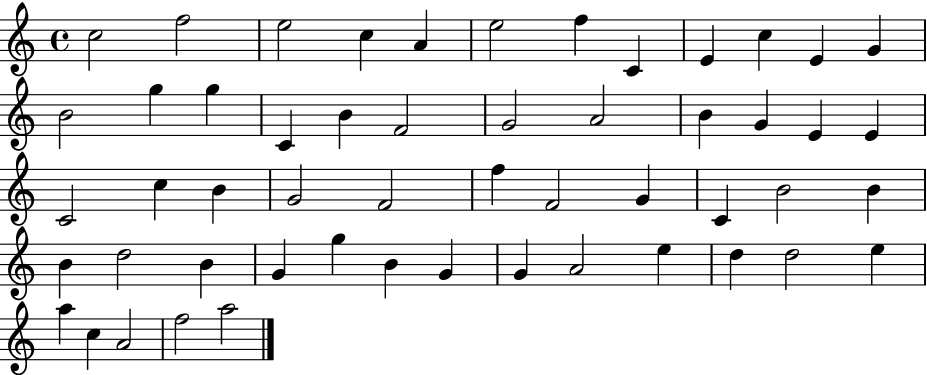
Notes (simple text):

C5/h F5/h E5/h C5/q A4/q E5/h F5/q C4/q E4/q C5/q E4/q G4/q B4/h G5/q G5/q C4/q B4/q F4/h G4/h A4/h B4/q G4/q E4/q E4/q C4/h C5/q B4/q G4/h F4/h F5/q F4/h G4/q C4/q B4/h B4/q B4/q D5/h B4/q G4/q G5/q B4/q G4/q G4/q A4/h E5/q D5/q D5/h E5/q A5/q C5/q A4/h F5/h A5/h